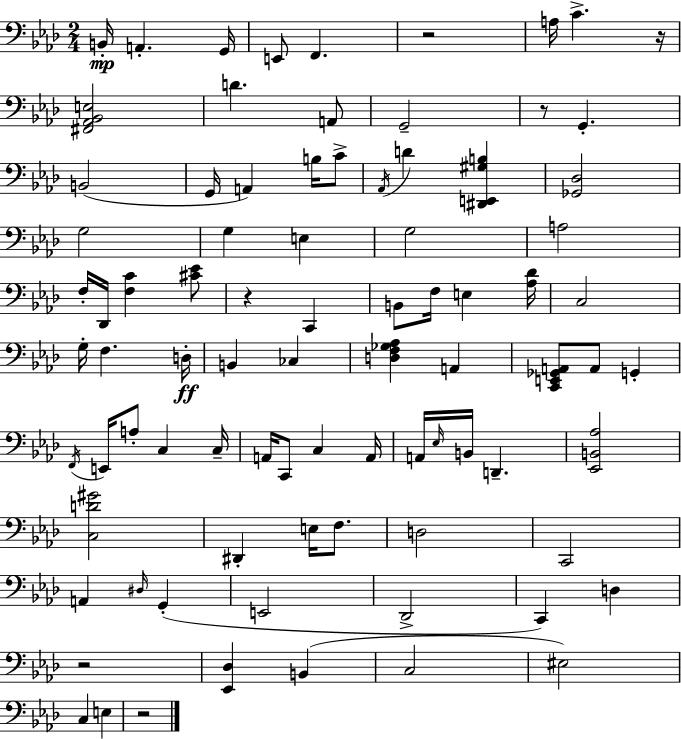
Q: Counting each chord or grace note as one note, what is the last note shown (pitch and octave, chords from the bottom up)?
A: E3